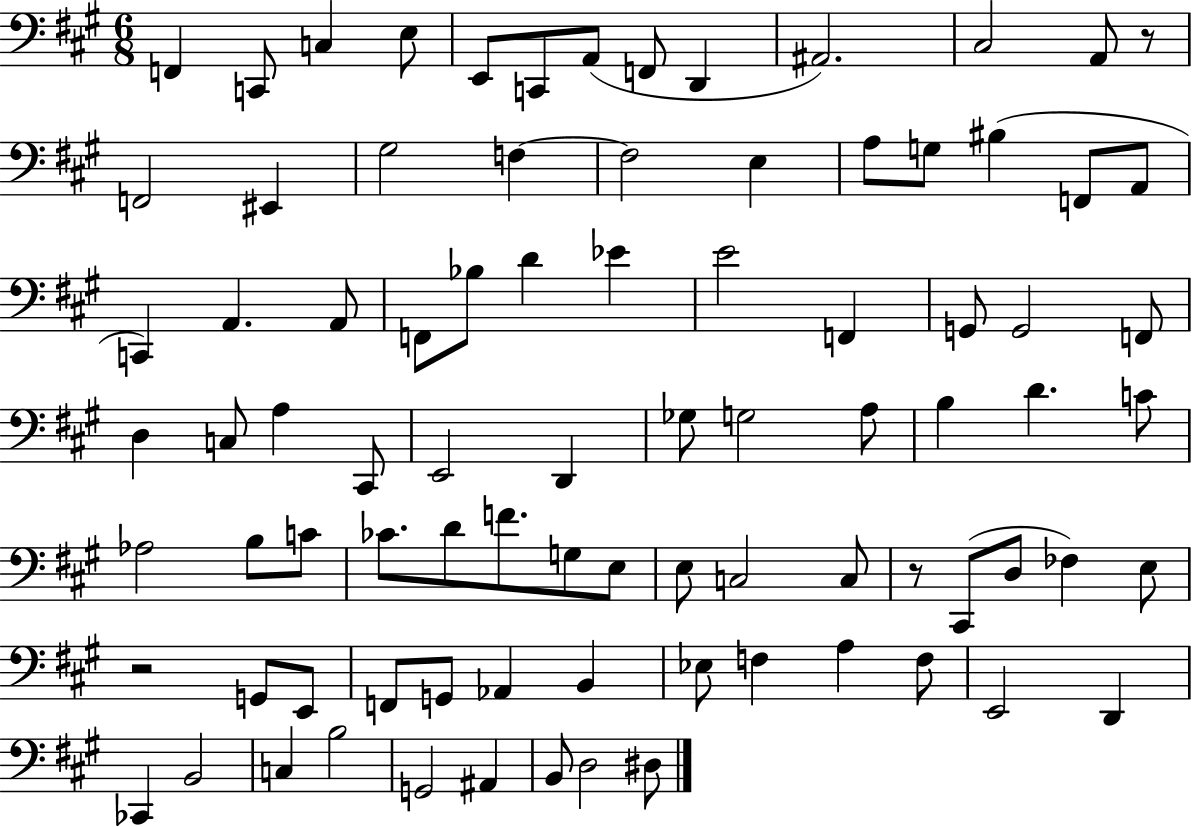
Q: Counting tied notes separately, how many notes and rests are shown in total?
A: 86